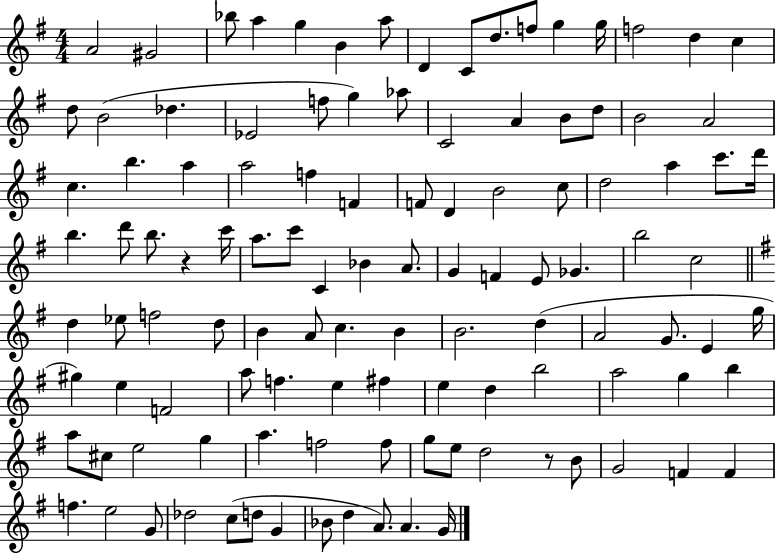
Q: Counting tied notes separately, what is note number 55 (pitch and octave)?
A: E4